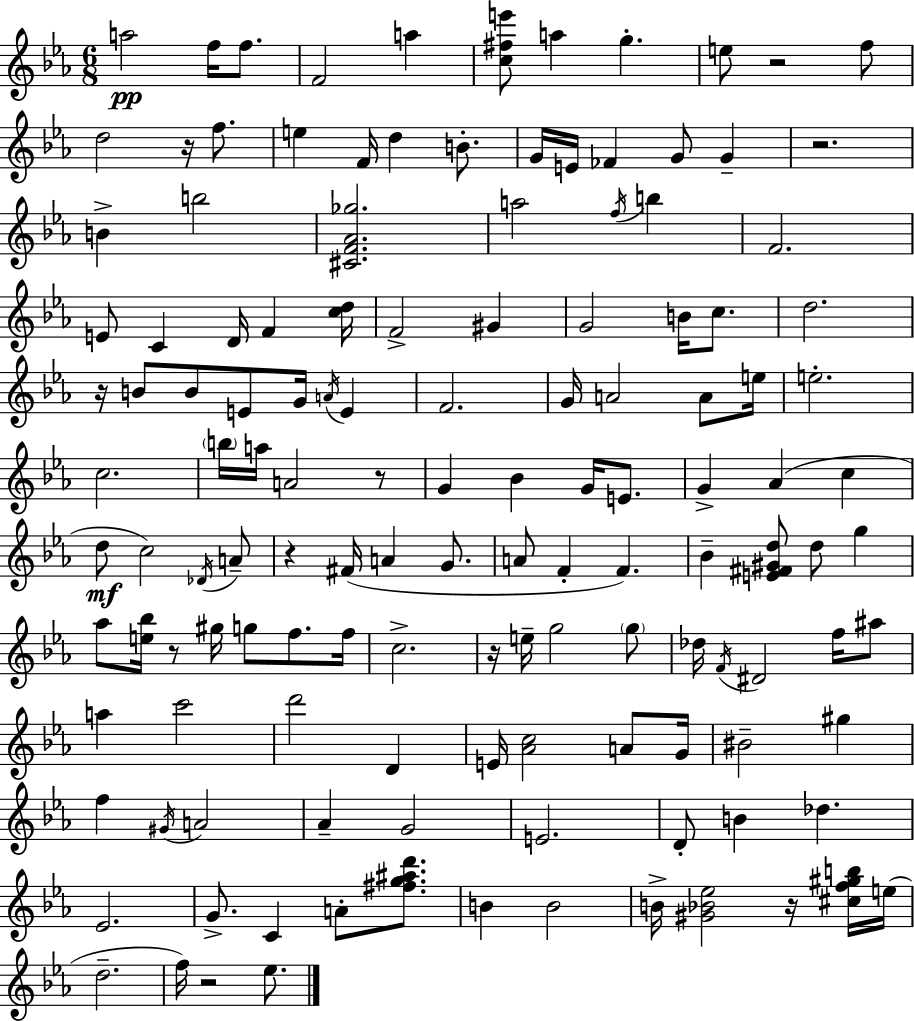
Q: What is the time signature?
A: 6/8